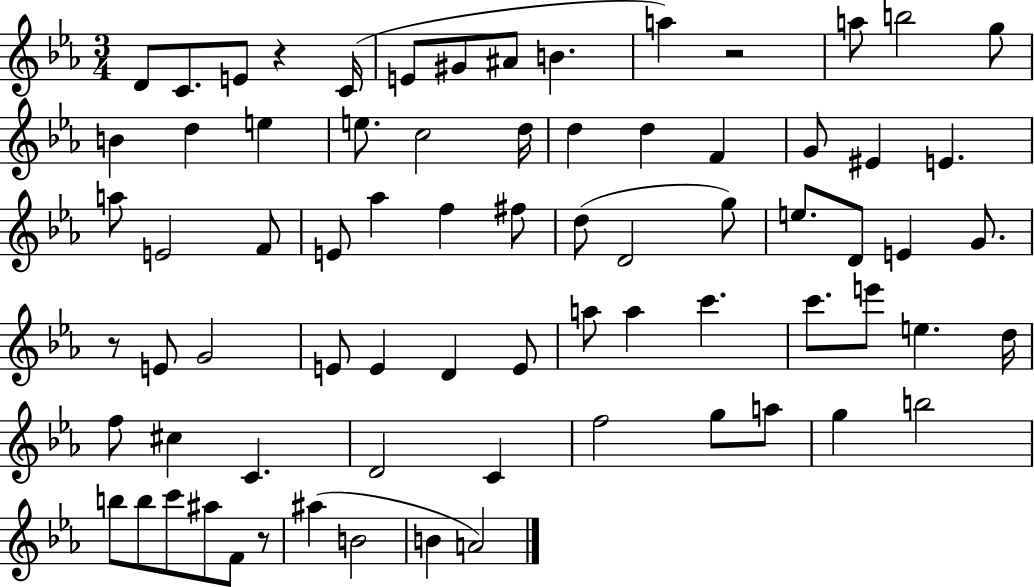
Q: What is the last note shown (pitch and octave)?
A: A4